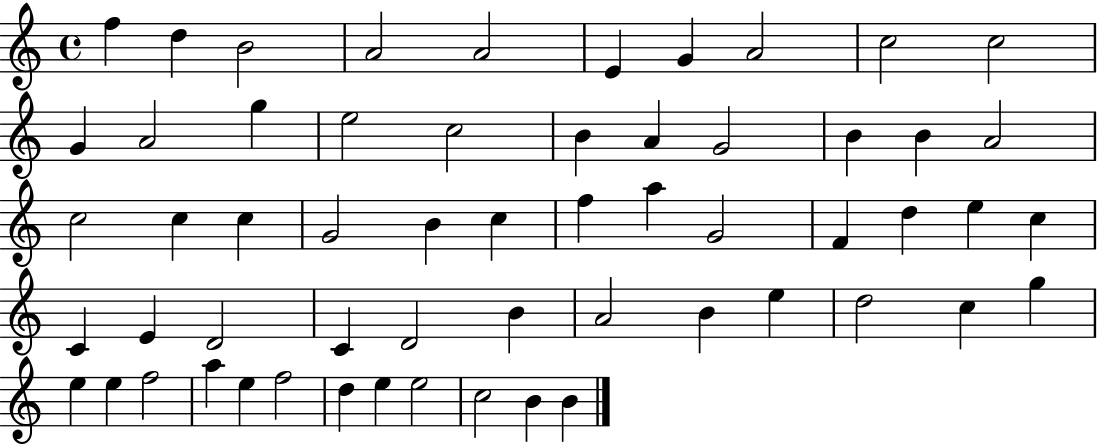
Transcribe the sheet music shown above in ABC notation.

X:1
T:
M:C
L:1/8
K:C
f2 d2 B4 | A4 A4 | E2 G2 A4 | c4 c4 |
G2 A4 g2 | e4 c4 | B2 A2 G4 | B2 B2 A4 |
c4 c2 c2 | G4 B2 c2 | f2 a2 G4 | F2 d2 e2 c2 |
C2 E2 D4 | C2 D4 B2 | A4 B2 e2 | d4 c2 g2 |
e2 e2 f4 | a2 e2 f4 | d2 e2 e4 | c4 B2 B2 |]